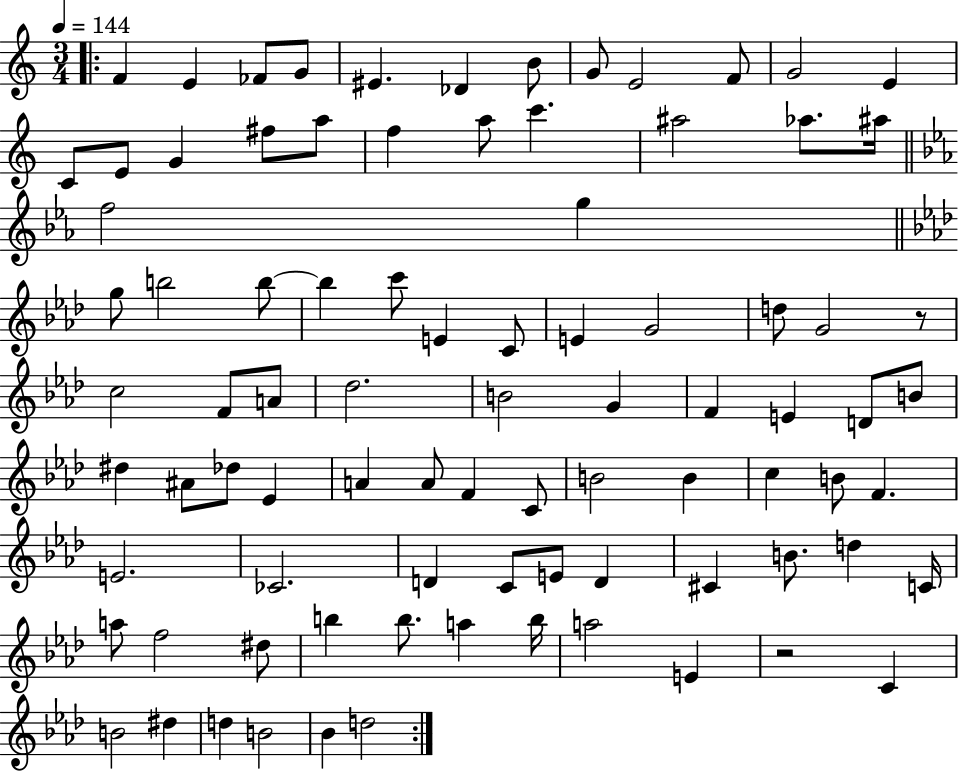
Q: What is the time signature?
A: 3/4